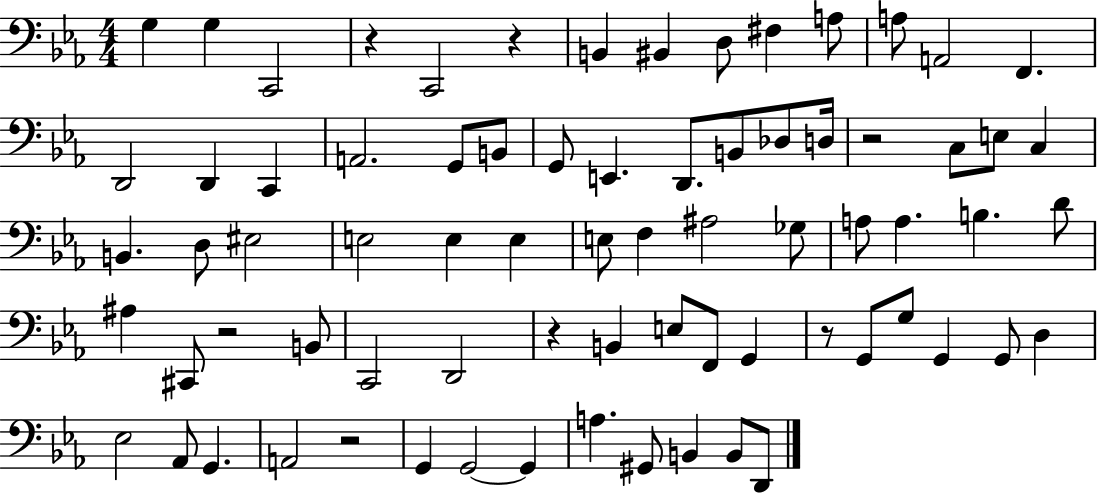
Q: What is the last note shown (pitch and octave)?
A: D2